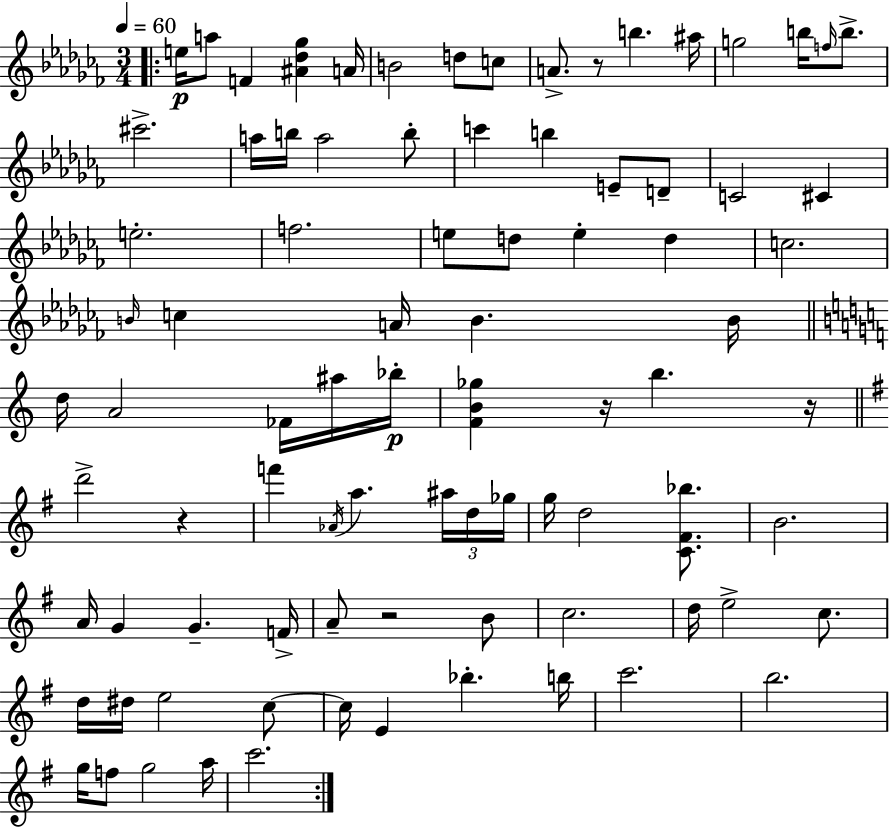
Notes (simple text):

E5/s A5/e F4/q [A#4,Db5,Gb5]/q A4/s B4/h D5/e C5/e A4/e. R/e B5/q. A#5/s G5/h B5/s {F5/s} B5/e. C#6/h. A5/s B5/s A5/h B5/e C6/q B5/q E4/e D4/e C4/h C#4/q E5/h. F5/h. E5/e D5/e E5/q D5/q C5/h. {B4/s} C5/q A4/s B4/q. B4/s D5/s A4/h Fb4/s A#5/s Bb5/s [F4,B4,Gb5]/q R/s B5/q. R/s D6/h R/q F6/q {Ab4/s} A5/q. 3(A#5/s D5/s Gb5/s) G5/s D5/h [C4,F#4,Bb5]/e. B4/h. A4/s G4/q G4/q. F4/s A4/e R/h B4/e C5/h. D5/s E5/h C5/e. D5/s D#5/s E5/h C5/e C5/s E4/q Bb5/q. B5/s C6/h. B5/h. G5/s F5/e G5/h A5/s C6/h.